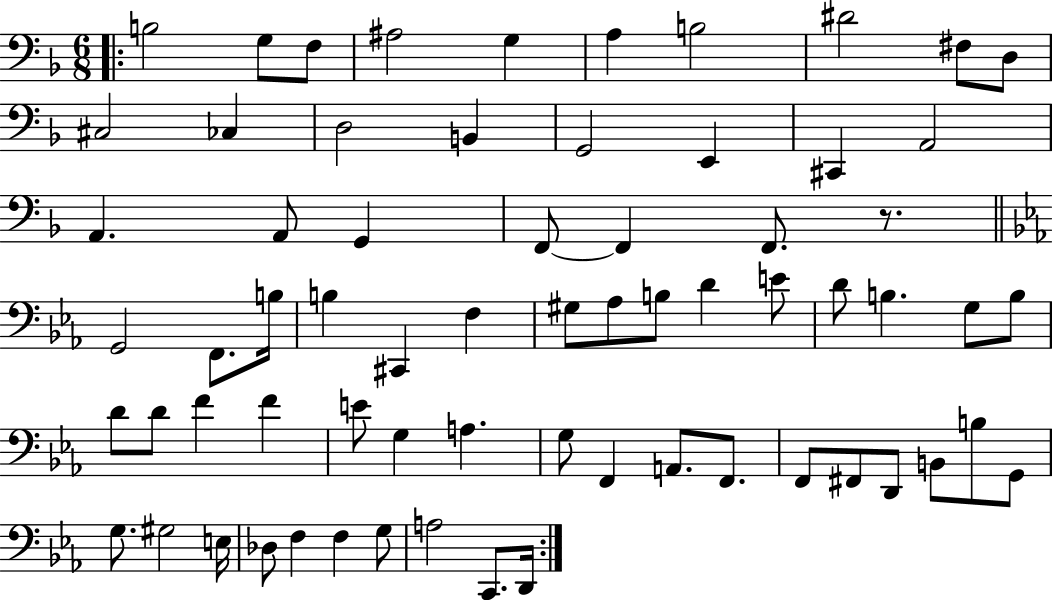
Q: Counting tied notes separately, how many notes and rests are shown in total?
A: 67